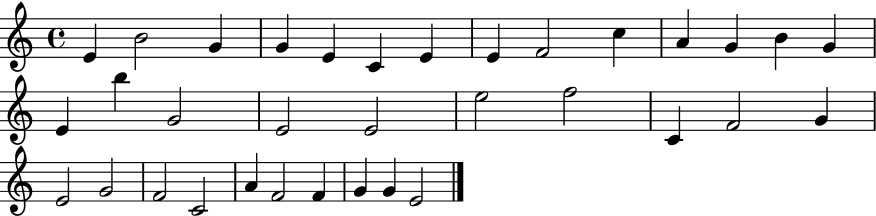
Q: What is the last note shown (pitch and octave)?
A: E4